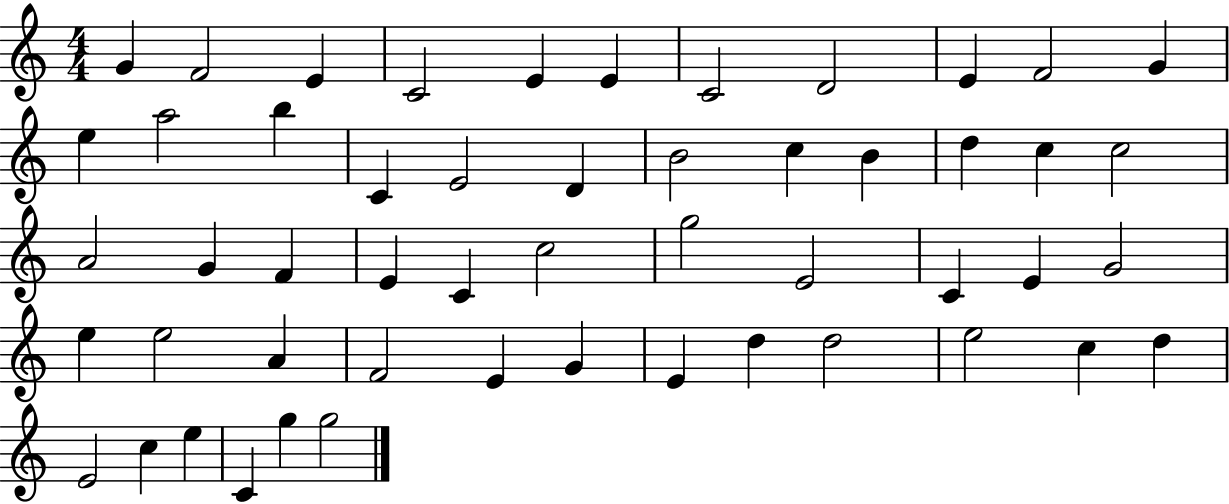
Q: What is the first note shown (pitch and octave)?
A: G4